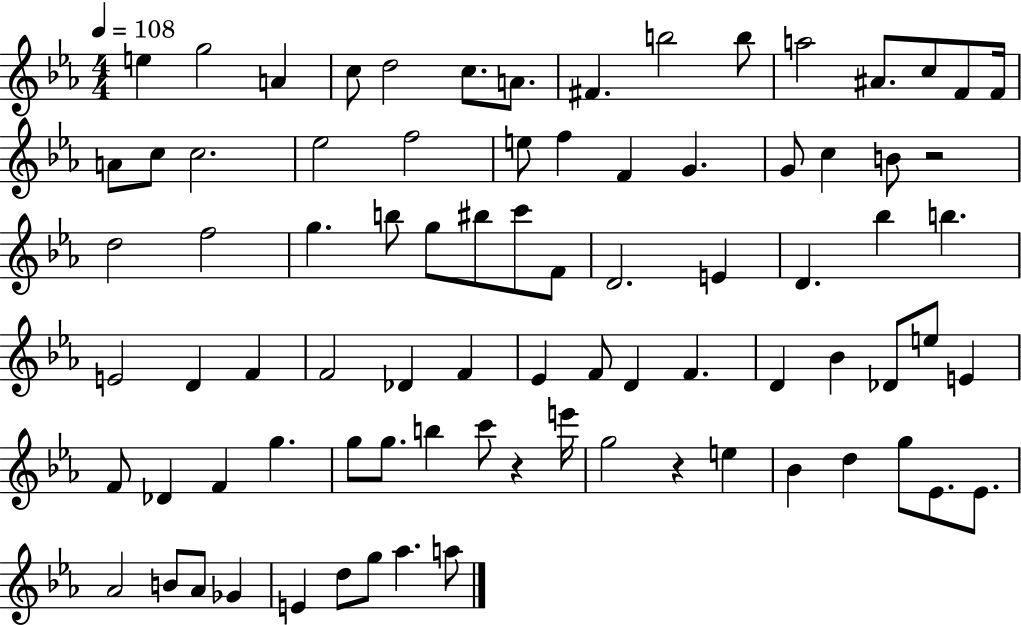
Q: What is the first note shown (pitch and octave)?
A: E5